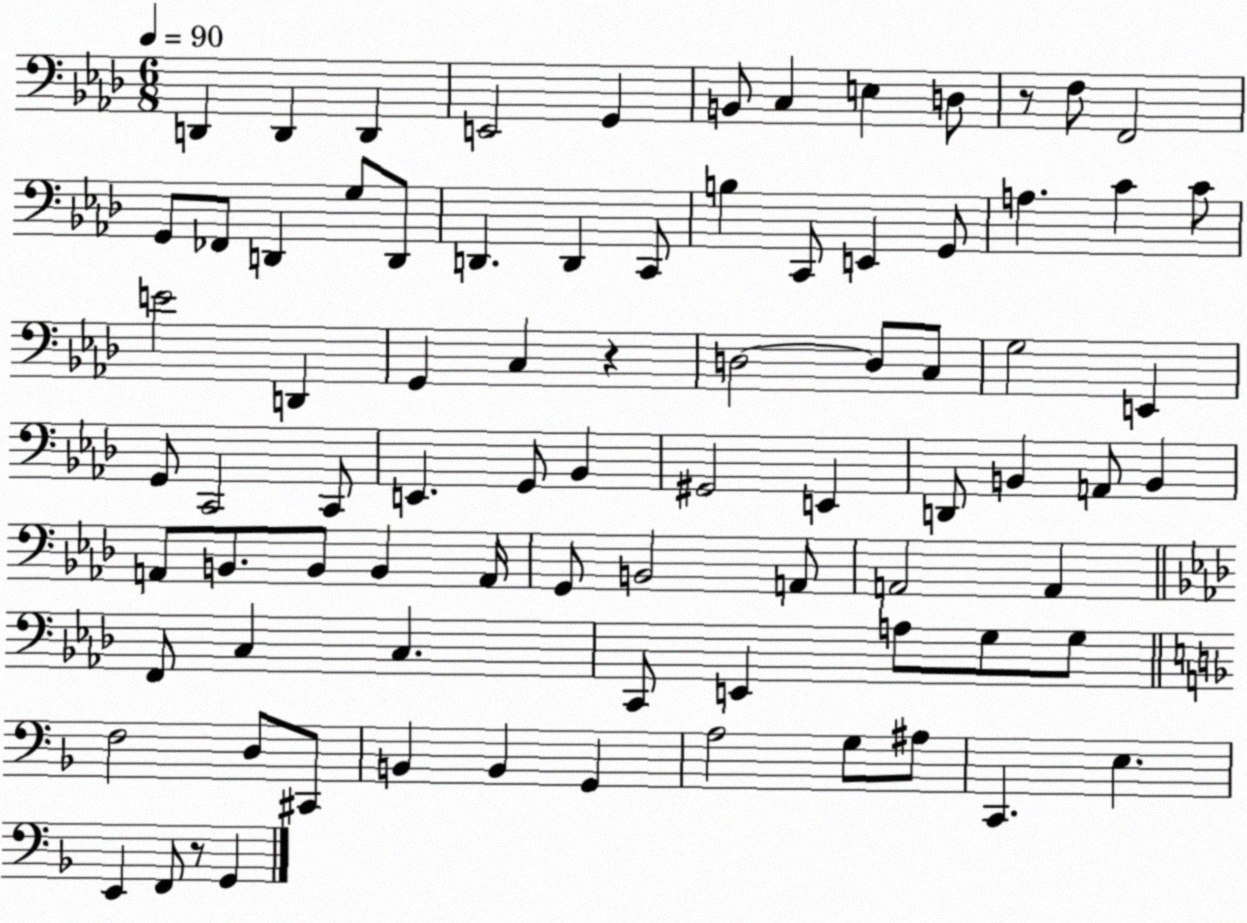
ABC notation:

X:1
T:
M:6/8
L:1/8
Q:1/4=90
K:Ab clef=bass
=D,,2 =D,,2 =D,,2 | =E,,4 G,,2 | =B,, C,2 =E,2 =D, | z F, F,,4 |
G,, _F,, =D,,2 G, =D,, | =D,,3 =D,,2 C,, | =B,2 C,, =E,,2 G,, | =A,3 C2 C |
=E4 =D,,2 | G,,2 C,2 z2 | =D,4- =D, C, | G,4 =E,,2 |
G,, C,,4 C,, | =E,,3 G,, B,,2 | ^G,,4 =E,,2 | =D,, =B,,2 =A,, =B,,2 |
=A,, =B,,3/2 =B,, =B,,2 =A,,/2 | G,, =B,,4 =A,, | =A,,4 =A,,2 ||
K:Ab clef=bass
F,, C,2 C,3 | C,, =E,,2 =A, G, G, ||
K:Dm clef=bass
F,4 D, ^C,, | =B,,2 =B,,2 G,,2 | A,4 G, ^A, | C,,3 E,3 |
E,,2 F,, z G,,2 |]